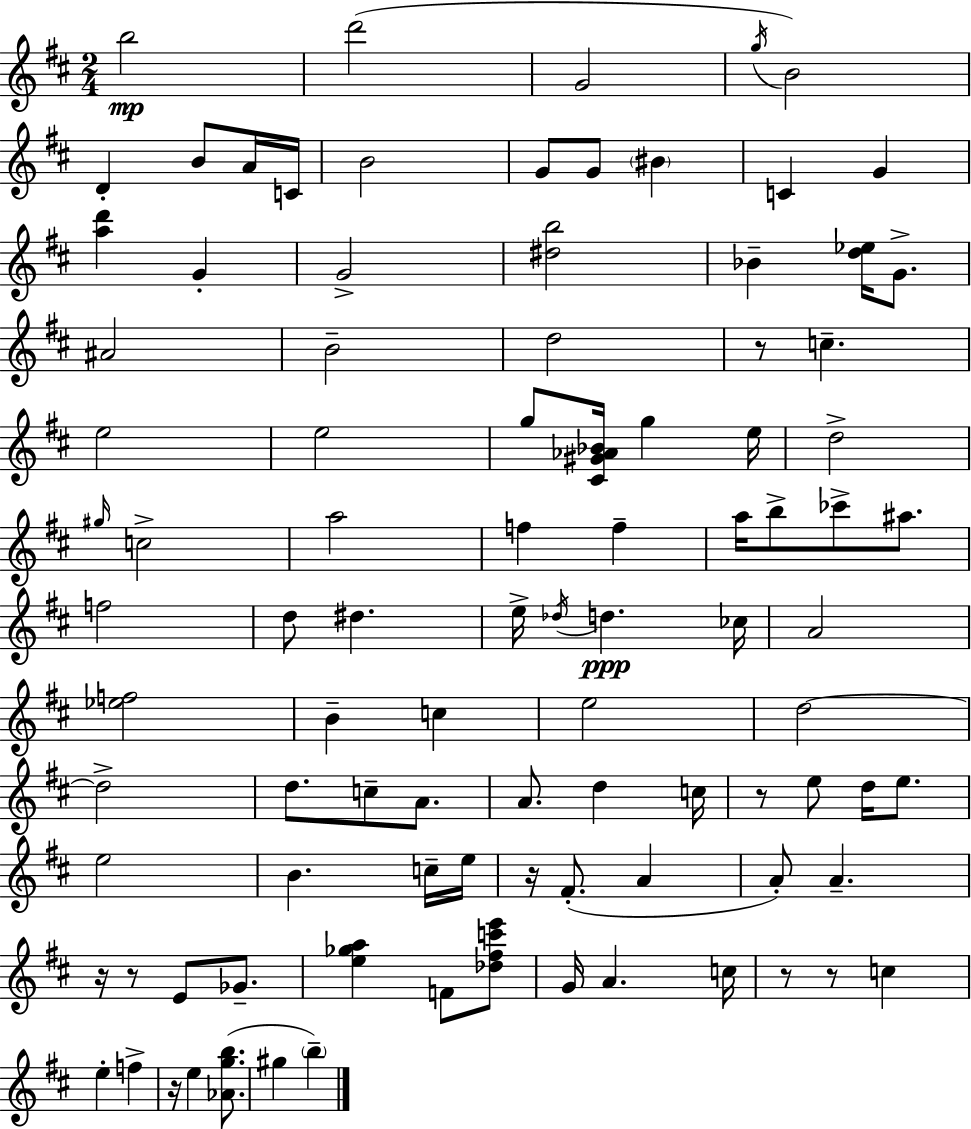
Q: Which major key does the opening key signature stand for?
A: D major